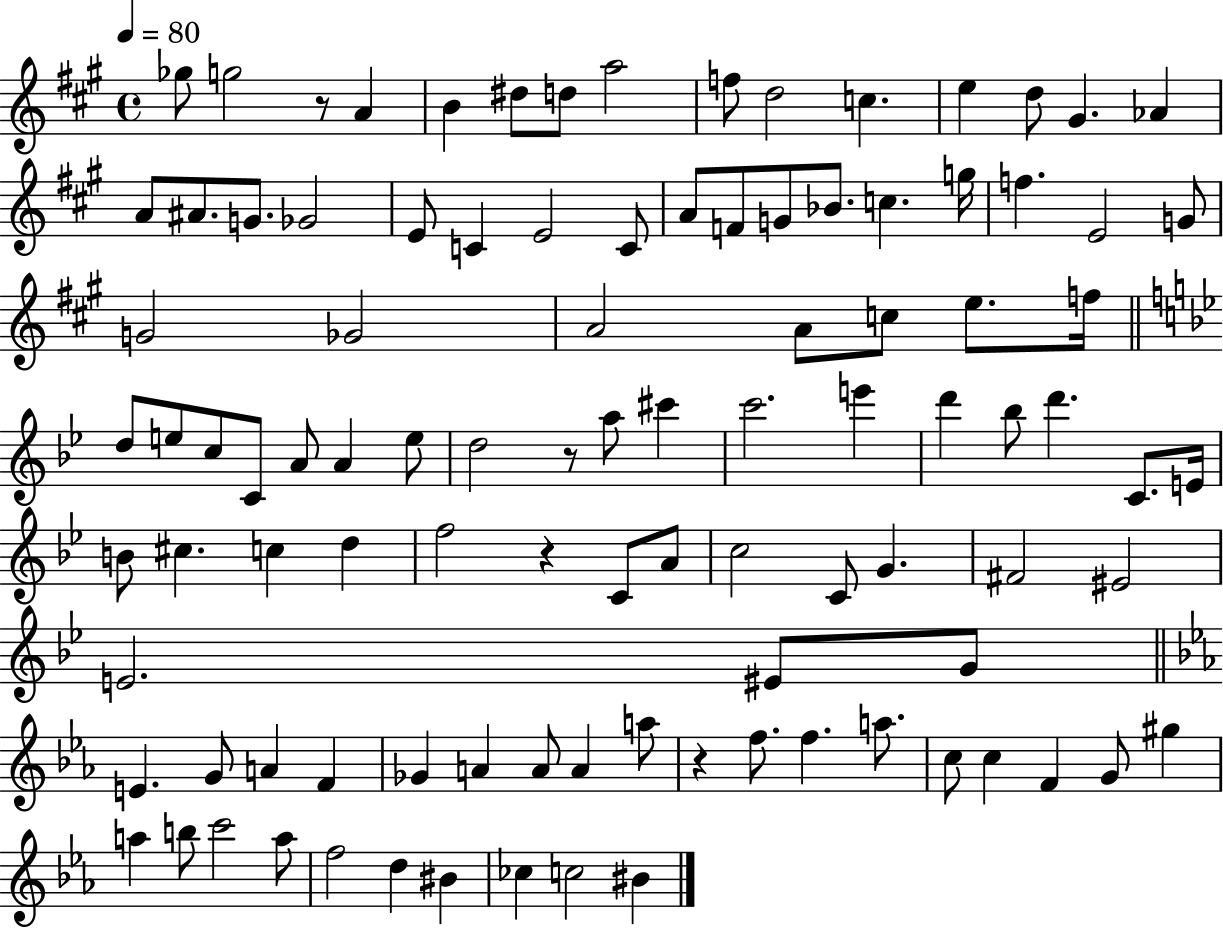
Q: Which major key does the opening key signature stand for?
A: A major